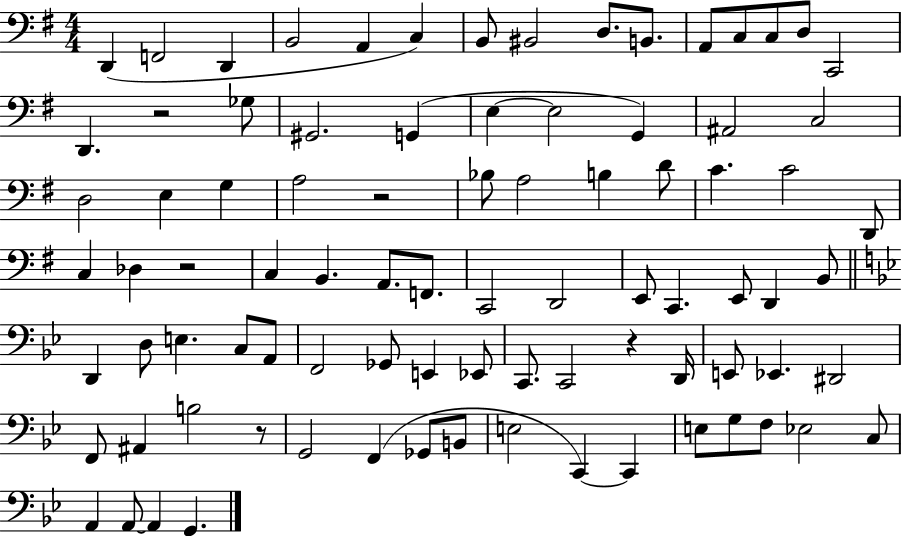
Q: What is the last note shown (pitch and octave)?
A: G2